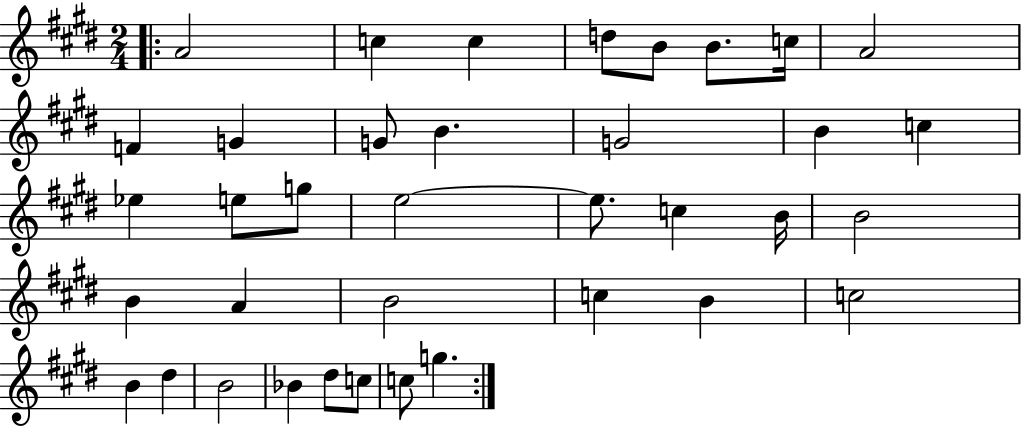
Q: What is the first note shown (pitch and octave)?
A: A4